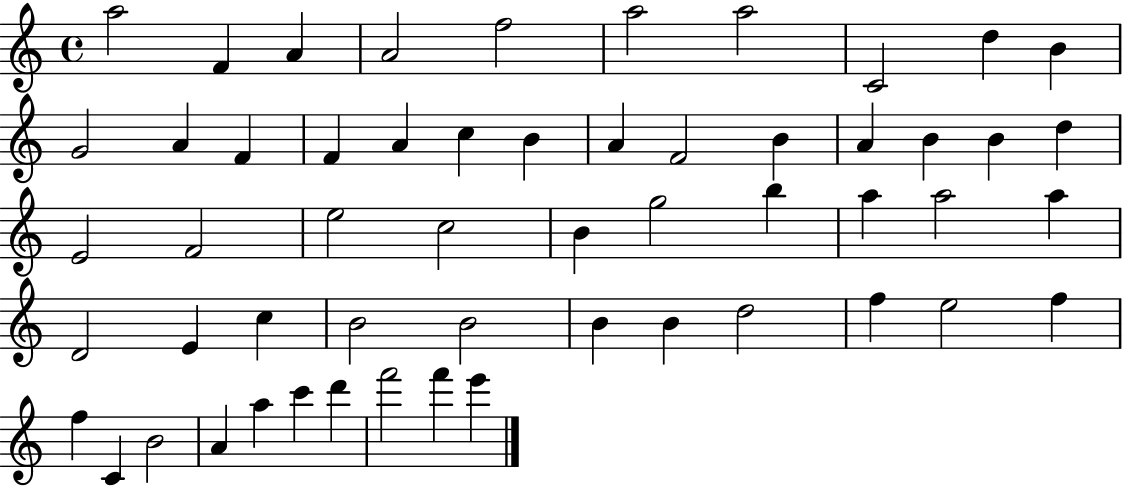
{
  \clef treble
  \time 4/4
  \defaultTimeSignature
  \key c \major
  a''2 f'4 a'4 | a'2 f''2 | a''2 a''2 | c'2 d''4 b'4 | \break g'2 a'4 f'4 | f'4 a'4 c''4 b'4 | a'4 f'2 b'4 | a'4 b'4 b'4 d''4 | \break e'2 f'2 | e''2 c''2 | b'4 g''2 b''4 | a''4 a''2 a''4 | \break d'2 e'4 c''4 | b'2 b'2 | b'4 b'4 d''2 | f''4 e''2 f''4 | \break f''4 c'4 b'2 | a'4 a''4 c'''4 d'''4 | f'''2 f'''4 e'''4 | \bar "|."
}